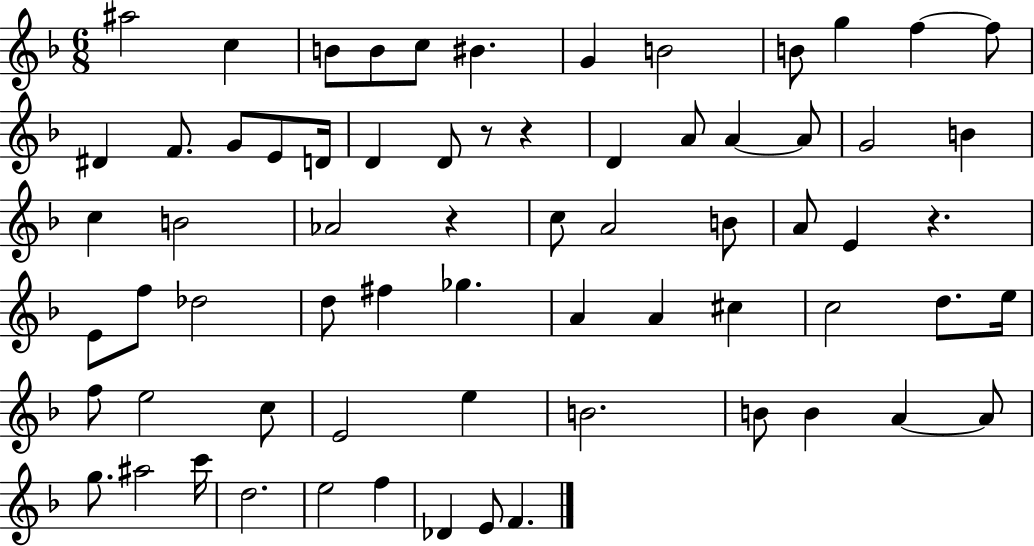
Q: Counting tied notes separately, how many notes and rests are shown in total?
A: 68